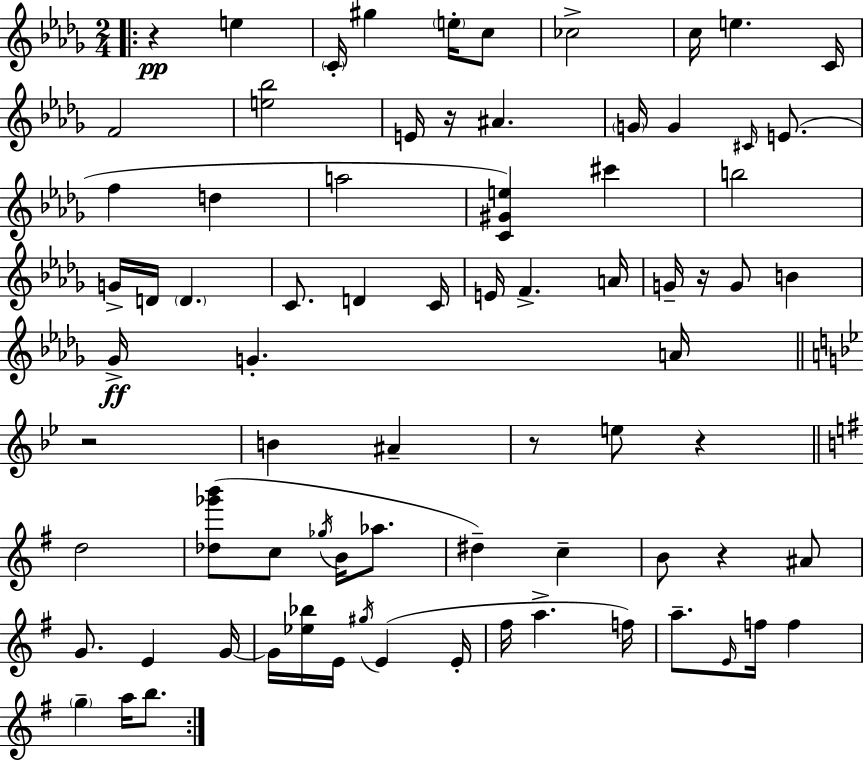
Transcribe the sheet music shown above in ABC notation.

X:1
T:
M:2/4
L:1/8
K:Bbm
|: !pp!z2 =e2 | .C/2 ^g2 .=e/2 c | !accent!_c4 | c/2 =e3 C/2 |
F4 | [=eb]4 | =E/2 z/2 ^A3 | =G/2 =G2 {^C/2} (=E3/2 |
f2 =d2 | =a4 | [C^G=e]2) ^c'2 | =b4 |
!accent!=G/2 =D/2 =D3 | C3/2 =D2 C/2 | =E/2 !accent!F3 =A/2 | !tenuto!=G/2 z/2 =G =B2 |
!ff!!accent!G/2 .=G3 =A/2 ||
K:Bb
z4 | =B2 !tenuto!^A2 | z =e z2 ||
K:G
d4 | ([_d_g'b'] c {/_g/2} B/2 _a3/2 | !tenuto!^d2) !tenuto!c2 | B z2 ^A |
G3/2 E2 G/2- | G/2 [_e_b]/2 =E/2 {/^g/2} (=E2 .=E/2 | f/2 !accent!a3 =f/2) | !tenuto!a3/2 {E/2} =f/2 =f2 |
!tenuto!g2 a/2 b3/2 :|